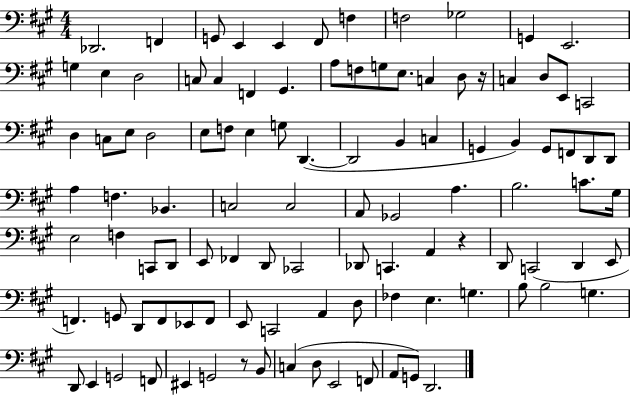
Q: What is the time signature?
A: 4/4